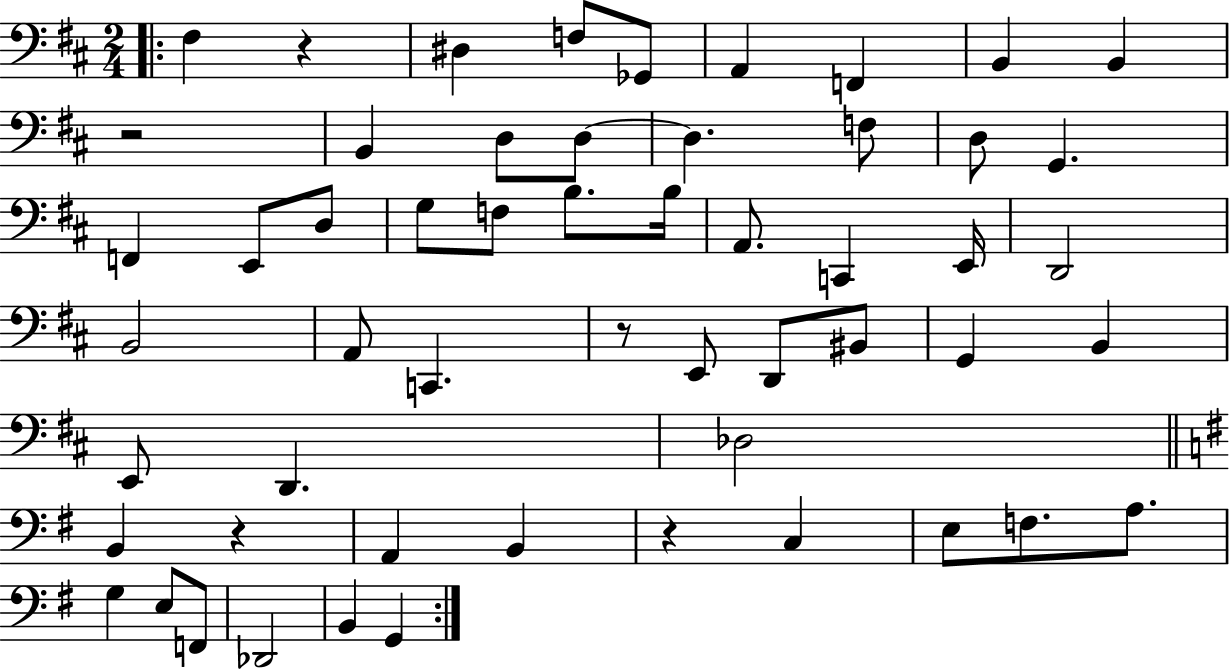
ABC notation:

X:1
T:
M:2/4
L:1/8
K:D clef=bass
|: F,2 z2 | ^D,2 =F, _G,, | A,,2 =F,,2 | B,,2 B,,2 |
z4 | B,,2 D, D,- | D,3 =F, | D, G,,3 |
=F,,2 E,, D, | G, =F, B,3/2 B,/2 | A,,3/2 =C,,2 E,,/2 | D,,4 |
B,,4 | A,, =C,,3 | z E,, D,, ^B,, | G,,2 B,,2 |
E,, D,,3 | _D,4 ||
K:G clef=bass
B,,2 z2 | A,,2 B,,2 | z2 C,2 | E, =F,3/2 A,3/2 |
G,2 E, =F,, | _D,,4 | B,,2 G,,2 :|